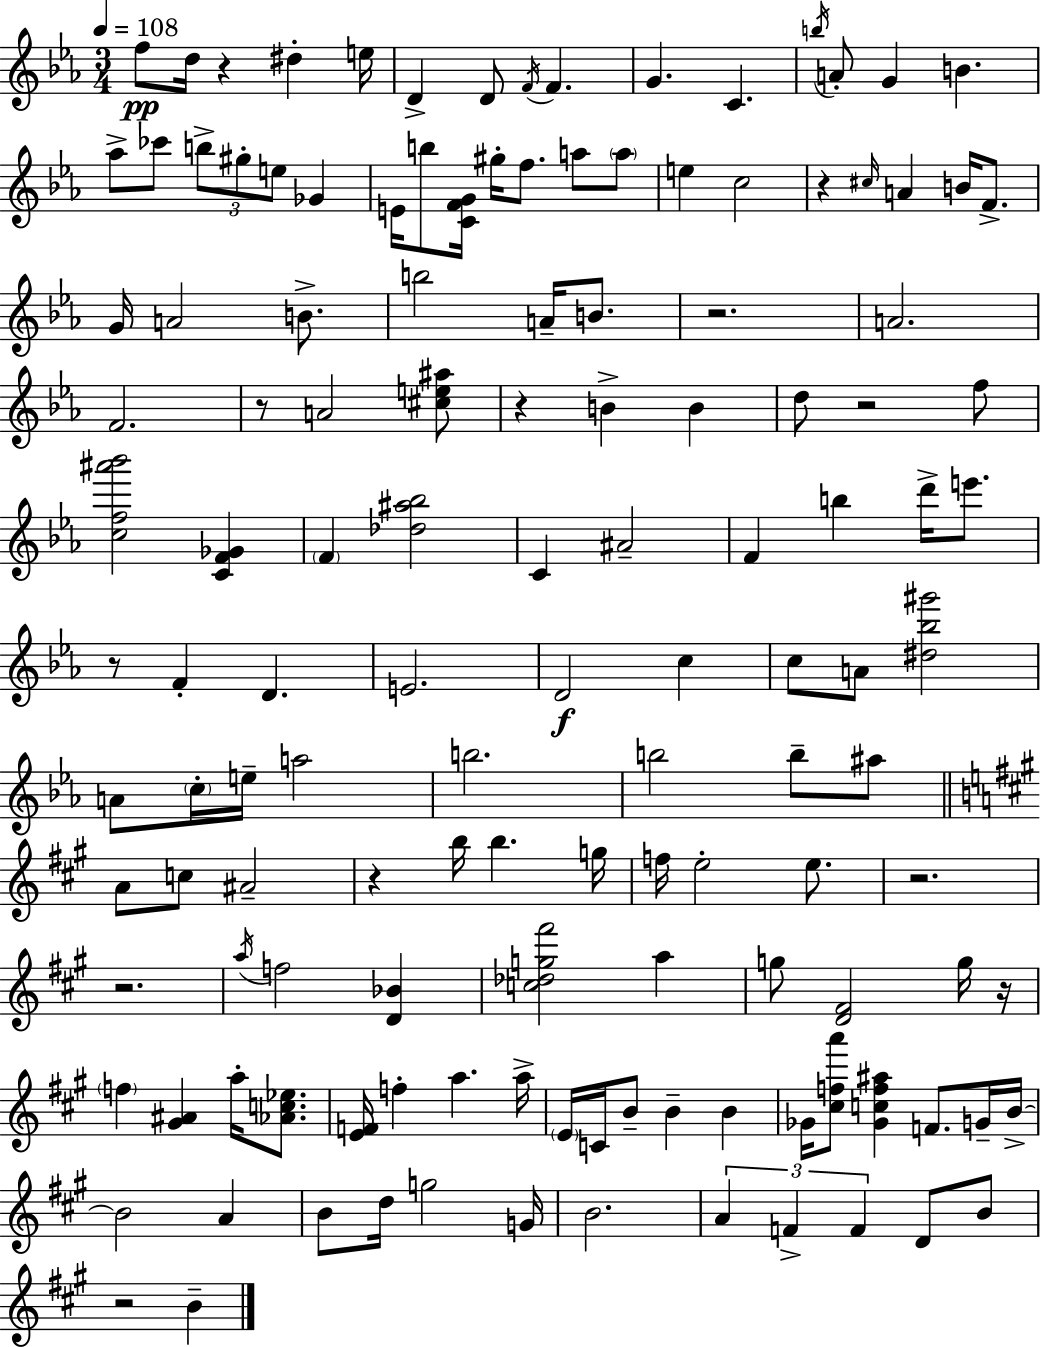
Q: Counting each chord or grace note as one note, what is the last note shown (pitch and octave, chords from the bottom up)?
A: B4